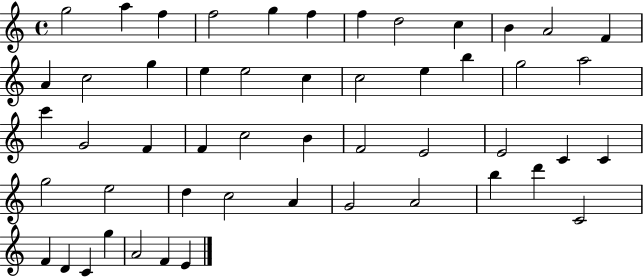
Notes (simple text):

G5/h A5/q F5/q F5/h G5/q F5/q F5/q D5/h C5/q B4/q A4/h F4/q A4/q C5/h G5/q E5/q E5/h C5/q C5/h E5/q B5/q G5/h A5/h C6/q G4/h F4/q F4/q C5/h B4/q F4/h E4/h E4/h C4/q C4/q G5/h E5/h D5/q C5/h A4/q G4/h A4/h B5/q D6/q C4/h F4/q D4/q C4/q G5/q A4/h F4/q E4/q